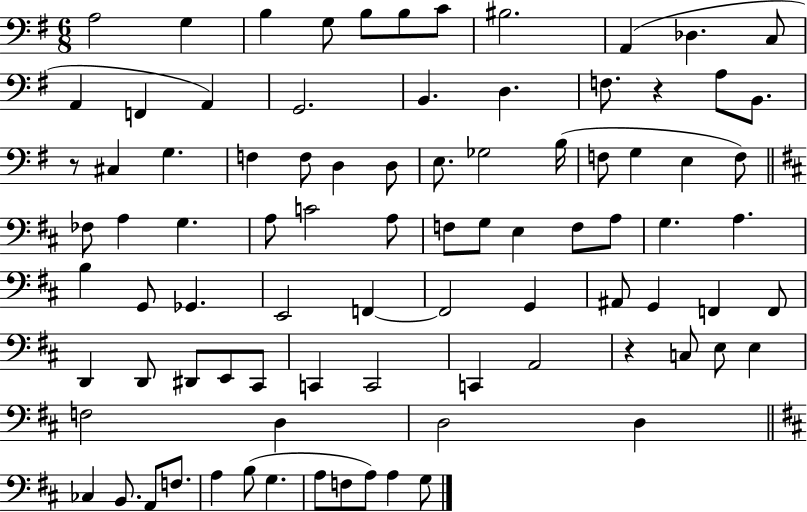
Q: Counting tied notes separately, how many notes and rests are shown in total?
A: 88